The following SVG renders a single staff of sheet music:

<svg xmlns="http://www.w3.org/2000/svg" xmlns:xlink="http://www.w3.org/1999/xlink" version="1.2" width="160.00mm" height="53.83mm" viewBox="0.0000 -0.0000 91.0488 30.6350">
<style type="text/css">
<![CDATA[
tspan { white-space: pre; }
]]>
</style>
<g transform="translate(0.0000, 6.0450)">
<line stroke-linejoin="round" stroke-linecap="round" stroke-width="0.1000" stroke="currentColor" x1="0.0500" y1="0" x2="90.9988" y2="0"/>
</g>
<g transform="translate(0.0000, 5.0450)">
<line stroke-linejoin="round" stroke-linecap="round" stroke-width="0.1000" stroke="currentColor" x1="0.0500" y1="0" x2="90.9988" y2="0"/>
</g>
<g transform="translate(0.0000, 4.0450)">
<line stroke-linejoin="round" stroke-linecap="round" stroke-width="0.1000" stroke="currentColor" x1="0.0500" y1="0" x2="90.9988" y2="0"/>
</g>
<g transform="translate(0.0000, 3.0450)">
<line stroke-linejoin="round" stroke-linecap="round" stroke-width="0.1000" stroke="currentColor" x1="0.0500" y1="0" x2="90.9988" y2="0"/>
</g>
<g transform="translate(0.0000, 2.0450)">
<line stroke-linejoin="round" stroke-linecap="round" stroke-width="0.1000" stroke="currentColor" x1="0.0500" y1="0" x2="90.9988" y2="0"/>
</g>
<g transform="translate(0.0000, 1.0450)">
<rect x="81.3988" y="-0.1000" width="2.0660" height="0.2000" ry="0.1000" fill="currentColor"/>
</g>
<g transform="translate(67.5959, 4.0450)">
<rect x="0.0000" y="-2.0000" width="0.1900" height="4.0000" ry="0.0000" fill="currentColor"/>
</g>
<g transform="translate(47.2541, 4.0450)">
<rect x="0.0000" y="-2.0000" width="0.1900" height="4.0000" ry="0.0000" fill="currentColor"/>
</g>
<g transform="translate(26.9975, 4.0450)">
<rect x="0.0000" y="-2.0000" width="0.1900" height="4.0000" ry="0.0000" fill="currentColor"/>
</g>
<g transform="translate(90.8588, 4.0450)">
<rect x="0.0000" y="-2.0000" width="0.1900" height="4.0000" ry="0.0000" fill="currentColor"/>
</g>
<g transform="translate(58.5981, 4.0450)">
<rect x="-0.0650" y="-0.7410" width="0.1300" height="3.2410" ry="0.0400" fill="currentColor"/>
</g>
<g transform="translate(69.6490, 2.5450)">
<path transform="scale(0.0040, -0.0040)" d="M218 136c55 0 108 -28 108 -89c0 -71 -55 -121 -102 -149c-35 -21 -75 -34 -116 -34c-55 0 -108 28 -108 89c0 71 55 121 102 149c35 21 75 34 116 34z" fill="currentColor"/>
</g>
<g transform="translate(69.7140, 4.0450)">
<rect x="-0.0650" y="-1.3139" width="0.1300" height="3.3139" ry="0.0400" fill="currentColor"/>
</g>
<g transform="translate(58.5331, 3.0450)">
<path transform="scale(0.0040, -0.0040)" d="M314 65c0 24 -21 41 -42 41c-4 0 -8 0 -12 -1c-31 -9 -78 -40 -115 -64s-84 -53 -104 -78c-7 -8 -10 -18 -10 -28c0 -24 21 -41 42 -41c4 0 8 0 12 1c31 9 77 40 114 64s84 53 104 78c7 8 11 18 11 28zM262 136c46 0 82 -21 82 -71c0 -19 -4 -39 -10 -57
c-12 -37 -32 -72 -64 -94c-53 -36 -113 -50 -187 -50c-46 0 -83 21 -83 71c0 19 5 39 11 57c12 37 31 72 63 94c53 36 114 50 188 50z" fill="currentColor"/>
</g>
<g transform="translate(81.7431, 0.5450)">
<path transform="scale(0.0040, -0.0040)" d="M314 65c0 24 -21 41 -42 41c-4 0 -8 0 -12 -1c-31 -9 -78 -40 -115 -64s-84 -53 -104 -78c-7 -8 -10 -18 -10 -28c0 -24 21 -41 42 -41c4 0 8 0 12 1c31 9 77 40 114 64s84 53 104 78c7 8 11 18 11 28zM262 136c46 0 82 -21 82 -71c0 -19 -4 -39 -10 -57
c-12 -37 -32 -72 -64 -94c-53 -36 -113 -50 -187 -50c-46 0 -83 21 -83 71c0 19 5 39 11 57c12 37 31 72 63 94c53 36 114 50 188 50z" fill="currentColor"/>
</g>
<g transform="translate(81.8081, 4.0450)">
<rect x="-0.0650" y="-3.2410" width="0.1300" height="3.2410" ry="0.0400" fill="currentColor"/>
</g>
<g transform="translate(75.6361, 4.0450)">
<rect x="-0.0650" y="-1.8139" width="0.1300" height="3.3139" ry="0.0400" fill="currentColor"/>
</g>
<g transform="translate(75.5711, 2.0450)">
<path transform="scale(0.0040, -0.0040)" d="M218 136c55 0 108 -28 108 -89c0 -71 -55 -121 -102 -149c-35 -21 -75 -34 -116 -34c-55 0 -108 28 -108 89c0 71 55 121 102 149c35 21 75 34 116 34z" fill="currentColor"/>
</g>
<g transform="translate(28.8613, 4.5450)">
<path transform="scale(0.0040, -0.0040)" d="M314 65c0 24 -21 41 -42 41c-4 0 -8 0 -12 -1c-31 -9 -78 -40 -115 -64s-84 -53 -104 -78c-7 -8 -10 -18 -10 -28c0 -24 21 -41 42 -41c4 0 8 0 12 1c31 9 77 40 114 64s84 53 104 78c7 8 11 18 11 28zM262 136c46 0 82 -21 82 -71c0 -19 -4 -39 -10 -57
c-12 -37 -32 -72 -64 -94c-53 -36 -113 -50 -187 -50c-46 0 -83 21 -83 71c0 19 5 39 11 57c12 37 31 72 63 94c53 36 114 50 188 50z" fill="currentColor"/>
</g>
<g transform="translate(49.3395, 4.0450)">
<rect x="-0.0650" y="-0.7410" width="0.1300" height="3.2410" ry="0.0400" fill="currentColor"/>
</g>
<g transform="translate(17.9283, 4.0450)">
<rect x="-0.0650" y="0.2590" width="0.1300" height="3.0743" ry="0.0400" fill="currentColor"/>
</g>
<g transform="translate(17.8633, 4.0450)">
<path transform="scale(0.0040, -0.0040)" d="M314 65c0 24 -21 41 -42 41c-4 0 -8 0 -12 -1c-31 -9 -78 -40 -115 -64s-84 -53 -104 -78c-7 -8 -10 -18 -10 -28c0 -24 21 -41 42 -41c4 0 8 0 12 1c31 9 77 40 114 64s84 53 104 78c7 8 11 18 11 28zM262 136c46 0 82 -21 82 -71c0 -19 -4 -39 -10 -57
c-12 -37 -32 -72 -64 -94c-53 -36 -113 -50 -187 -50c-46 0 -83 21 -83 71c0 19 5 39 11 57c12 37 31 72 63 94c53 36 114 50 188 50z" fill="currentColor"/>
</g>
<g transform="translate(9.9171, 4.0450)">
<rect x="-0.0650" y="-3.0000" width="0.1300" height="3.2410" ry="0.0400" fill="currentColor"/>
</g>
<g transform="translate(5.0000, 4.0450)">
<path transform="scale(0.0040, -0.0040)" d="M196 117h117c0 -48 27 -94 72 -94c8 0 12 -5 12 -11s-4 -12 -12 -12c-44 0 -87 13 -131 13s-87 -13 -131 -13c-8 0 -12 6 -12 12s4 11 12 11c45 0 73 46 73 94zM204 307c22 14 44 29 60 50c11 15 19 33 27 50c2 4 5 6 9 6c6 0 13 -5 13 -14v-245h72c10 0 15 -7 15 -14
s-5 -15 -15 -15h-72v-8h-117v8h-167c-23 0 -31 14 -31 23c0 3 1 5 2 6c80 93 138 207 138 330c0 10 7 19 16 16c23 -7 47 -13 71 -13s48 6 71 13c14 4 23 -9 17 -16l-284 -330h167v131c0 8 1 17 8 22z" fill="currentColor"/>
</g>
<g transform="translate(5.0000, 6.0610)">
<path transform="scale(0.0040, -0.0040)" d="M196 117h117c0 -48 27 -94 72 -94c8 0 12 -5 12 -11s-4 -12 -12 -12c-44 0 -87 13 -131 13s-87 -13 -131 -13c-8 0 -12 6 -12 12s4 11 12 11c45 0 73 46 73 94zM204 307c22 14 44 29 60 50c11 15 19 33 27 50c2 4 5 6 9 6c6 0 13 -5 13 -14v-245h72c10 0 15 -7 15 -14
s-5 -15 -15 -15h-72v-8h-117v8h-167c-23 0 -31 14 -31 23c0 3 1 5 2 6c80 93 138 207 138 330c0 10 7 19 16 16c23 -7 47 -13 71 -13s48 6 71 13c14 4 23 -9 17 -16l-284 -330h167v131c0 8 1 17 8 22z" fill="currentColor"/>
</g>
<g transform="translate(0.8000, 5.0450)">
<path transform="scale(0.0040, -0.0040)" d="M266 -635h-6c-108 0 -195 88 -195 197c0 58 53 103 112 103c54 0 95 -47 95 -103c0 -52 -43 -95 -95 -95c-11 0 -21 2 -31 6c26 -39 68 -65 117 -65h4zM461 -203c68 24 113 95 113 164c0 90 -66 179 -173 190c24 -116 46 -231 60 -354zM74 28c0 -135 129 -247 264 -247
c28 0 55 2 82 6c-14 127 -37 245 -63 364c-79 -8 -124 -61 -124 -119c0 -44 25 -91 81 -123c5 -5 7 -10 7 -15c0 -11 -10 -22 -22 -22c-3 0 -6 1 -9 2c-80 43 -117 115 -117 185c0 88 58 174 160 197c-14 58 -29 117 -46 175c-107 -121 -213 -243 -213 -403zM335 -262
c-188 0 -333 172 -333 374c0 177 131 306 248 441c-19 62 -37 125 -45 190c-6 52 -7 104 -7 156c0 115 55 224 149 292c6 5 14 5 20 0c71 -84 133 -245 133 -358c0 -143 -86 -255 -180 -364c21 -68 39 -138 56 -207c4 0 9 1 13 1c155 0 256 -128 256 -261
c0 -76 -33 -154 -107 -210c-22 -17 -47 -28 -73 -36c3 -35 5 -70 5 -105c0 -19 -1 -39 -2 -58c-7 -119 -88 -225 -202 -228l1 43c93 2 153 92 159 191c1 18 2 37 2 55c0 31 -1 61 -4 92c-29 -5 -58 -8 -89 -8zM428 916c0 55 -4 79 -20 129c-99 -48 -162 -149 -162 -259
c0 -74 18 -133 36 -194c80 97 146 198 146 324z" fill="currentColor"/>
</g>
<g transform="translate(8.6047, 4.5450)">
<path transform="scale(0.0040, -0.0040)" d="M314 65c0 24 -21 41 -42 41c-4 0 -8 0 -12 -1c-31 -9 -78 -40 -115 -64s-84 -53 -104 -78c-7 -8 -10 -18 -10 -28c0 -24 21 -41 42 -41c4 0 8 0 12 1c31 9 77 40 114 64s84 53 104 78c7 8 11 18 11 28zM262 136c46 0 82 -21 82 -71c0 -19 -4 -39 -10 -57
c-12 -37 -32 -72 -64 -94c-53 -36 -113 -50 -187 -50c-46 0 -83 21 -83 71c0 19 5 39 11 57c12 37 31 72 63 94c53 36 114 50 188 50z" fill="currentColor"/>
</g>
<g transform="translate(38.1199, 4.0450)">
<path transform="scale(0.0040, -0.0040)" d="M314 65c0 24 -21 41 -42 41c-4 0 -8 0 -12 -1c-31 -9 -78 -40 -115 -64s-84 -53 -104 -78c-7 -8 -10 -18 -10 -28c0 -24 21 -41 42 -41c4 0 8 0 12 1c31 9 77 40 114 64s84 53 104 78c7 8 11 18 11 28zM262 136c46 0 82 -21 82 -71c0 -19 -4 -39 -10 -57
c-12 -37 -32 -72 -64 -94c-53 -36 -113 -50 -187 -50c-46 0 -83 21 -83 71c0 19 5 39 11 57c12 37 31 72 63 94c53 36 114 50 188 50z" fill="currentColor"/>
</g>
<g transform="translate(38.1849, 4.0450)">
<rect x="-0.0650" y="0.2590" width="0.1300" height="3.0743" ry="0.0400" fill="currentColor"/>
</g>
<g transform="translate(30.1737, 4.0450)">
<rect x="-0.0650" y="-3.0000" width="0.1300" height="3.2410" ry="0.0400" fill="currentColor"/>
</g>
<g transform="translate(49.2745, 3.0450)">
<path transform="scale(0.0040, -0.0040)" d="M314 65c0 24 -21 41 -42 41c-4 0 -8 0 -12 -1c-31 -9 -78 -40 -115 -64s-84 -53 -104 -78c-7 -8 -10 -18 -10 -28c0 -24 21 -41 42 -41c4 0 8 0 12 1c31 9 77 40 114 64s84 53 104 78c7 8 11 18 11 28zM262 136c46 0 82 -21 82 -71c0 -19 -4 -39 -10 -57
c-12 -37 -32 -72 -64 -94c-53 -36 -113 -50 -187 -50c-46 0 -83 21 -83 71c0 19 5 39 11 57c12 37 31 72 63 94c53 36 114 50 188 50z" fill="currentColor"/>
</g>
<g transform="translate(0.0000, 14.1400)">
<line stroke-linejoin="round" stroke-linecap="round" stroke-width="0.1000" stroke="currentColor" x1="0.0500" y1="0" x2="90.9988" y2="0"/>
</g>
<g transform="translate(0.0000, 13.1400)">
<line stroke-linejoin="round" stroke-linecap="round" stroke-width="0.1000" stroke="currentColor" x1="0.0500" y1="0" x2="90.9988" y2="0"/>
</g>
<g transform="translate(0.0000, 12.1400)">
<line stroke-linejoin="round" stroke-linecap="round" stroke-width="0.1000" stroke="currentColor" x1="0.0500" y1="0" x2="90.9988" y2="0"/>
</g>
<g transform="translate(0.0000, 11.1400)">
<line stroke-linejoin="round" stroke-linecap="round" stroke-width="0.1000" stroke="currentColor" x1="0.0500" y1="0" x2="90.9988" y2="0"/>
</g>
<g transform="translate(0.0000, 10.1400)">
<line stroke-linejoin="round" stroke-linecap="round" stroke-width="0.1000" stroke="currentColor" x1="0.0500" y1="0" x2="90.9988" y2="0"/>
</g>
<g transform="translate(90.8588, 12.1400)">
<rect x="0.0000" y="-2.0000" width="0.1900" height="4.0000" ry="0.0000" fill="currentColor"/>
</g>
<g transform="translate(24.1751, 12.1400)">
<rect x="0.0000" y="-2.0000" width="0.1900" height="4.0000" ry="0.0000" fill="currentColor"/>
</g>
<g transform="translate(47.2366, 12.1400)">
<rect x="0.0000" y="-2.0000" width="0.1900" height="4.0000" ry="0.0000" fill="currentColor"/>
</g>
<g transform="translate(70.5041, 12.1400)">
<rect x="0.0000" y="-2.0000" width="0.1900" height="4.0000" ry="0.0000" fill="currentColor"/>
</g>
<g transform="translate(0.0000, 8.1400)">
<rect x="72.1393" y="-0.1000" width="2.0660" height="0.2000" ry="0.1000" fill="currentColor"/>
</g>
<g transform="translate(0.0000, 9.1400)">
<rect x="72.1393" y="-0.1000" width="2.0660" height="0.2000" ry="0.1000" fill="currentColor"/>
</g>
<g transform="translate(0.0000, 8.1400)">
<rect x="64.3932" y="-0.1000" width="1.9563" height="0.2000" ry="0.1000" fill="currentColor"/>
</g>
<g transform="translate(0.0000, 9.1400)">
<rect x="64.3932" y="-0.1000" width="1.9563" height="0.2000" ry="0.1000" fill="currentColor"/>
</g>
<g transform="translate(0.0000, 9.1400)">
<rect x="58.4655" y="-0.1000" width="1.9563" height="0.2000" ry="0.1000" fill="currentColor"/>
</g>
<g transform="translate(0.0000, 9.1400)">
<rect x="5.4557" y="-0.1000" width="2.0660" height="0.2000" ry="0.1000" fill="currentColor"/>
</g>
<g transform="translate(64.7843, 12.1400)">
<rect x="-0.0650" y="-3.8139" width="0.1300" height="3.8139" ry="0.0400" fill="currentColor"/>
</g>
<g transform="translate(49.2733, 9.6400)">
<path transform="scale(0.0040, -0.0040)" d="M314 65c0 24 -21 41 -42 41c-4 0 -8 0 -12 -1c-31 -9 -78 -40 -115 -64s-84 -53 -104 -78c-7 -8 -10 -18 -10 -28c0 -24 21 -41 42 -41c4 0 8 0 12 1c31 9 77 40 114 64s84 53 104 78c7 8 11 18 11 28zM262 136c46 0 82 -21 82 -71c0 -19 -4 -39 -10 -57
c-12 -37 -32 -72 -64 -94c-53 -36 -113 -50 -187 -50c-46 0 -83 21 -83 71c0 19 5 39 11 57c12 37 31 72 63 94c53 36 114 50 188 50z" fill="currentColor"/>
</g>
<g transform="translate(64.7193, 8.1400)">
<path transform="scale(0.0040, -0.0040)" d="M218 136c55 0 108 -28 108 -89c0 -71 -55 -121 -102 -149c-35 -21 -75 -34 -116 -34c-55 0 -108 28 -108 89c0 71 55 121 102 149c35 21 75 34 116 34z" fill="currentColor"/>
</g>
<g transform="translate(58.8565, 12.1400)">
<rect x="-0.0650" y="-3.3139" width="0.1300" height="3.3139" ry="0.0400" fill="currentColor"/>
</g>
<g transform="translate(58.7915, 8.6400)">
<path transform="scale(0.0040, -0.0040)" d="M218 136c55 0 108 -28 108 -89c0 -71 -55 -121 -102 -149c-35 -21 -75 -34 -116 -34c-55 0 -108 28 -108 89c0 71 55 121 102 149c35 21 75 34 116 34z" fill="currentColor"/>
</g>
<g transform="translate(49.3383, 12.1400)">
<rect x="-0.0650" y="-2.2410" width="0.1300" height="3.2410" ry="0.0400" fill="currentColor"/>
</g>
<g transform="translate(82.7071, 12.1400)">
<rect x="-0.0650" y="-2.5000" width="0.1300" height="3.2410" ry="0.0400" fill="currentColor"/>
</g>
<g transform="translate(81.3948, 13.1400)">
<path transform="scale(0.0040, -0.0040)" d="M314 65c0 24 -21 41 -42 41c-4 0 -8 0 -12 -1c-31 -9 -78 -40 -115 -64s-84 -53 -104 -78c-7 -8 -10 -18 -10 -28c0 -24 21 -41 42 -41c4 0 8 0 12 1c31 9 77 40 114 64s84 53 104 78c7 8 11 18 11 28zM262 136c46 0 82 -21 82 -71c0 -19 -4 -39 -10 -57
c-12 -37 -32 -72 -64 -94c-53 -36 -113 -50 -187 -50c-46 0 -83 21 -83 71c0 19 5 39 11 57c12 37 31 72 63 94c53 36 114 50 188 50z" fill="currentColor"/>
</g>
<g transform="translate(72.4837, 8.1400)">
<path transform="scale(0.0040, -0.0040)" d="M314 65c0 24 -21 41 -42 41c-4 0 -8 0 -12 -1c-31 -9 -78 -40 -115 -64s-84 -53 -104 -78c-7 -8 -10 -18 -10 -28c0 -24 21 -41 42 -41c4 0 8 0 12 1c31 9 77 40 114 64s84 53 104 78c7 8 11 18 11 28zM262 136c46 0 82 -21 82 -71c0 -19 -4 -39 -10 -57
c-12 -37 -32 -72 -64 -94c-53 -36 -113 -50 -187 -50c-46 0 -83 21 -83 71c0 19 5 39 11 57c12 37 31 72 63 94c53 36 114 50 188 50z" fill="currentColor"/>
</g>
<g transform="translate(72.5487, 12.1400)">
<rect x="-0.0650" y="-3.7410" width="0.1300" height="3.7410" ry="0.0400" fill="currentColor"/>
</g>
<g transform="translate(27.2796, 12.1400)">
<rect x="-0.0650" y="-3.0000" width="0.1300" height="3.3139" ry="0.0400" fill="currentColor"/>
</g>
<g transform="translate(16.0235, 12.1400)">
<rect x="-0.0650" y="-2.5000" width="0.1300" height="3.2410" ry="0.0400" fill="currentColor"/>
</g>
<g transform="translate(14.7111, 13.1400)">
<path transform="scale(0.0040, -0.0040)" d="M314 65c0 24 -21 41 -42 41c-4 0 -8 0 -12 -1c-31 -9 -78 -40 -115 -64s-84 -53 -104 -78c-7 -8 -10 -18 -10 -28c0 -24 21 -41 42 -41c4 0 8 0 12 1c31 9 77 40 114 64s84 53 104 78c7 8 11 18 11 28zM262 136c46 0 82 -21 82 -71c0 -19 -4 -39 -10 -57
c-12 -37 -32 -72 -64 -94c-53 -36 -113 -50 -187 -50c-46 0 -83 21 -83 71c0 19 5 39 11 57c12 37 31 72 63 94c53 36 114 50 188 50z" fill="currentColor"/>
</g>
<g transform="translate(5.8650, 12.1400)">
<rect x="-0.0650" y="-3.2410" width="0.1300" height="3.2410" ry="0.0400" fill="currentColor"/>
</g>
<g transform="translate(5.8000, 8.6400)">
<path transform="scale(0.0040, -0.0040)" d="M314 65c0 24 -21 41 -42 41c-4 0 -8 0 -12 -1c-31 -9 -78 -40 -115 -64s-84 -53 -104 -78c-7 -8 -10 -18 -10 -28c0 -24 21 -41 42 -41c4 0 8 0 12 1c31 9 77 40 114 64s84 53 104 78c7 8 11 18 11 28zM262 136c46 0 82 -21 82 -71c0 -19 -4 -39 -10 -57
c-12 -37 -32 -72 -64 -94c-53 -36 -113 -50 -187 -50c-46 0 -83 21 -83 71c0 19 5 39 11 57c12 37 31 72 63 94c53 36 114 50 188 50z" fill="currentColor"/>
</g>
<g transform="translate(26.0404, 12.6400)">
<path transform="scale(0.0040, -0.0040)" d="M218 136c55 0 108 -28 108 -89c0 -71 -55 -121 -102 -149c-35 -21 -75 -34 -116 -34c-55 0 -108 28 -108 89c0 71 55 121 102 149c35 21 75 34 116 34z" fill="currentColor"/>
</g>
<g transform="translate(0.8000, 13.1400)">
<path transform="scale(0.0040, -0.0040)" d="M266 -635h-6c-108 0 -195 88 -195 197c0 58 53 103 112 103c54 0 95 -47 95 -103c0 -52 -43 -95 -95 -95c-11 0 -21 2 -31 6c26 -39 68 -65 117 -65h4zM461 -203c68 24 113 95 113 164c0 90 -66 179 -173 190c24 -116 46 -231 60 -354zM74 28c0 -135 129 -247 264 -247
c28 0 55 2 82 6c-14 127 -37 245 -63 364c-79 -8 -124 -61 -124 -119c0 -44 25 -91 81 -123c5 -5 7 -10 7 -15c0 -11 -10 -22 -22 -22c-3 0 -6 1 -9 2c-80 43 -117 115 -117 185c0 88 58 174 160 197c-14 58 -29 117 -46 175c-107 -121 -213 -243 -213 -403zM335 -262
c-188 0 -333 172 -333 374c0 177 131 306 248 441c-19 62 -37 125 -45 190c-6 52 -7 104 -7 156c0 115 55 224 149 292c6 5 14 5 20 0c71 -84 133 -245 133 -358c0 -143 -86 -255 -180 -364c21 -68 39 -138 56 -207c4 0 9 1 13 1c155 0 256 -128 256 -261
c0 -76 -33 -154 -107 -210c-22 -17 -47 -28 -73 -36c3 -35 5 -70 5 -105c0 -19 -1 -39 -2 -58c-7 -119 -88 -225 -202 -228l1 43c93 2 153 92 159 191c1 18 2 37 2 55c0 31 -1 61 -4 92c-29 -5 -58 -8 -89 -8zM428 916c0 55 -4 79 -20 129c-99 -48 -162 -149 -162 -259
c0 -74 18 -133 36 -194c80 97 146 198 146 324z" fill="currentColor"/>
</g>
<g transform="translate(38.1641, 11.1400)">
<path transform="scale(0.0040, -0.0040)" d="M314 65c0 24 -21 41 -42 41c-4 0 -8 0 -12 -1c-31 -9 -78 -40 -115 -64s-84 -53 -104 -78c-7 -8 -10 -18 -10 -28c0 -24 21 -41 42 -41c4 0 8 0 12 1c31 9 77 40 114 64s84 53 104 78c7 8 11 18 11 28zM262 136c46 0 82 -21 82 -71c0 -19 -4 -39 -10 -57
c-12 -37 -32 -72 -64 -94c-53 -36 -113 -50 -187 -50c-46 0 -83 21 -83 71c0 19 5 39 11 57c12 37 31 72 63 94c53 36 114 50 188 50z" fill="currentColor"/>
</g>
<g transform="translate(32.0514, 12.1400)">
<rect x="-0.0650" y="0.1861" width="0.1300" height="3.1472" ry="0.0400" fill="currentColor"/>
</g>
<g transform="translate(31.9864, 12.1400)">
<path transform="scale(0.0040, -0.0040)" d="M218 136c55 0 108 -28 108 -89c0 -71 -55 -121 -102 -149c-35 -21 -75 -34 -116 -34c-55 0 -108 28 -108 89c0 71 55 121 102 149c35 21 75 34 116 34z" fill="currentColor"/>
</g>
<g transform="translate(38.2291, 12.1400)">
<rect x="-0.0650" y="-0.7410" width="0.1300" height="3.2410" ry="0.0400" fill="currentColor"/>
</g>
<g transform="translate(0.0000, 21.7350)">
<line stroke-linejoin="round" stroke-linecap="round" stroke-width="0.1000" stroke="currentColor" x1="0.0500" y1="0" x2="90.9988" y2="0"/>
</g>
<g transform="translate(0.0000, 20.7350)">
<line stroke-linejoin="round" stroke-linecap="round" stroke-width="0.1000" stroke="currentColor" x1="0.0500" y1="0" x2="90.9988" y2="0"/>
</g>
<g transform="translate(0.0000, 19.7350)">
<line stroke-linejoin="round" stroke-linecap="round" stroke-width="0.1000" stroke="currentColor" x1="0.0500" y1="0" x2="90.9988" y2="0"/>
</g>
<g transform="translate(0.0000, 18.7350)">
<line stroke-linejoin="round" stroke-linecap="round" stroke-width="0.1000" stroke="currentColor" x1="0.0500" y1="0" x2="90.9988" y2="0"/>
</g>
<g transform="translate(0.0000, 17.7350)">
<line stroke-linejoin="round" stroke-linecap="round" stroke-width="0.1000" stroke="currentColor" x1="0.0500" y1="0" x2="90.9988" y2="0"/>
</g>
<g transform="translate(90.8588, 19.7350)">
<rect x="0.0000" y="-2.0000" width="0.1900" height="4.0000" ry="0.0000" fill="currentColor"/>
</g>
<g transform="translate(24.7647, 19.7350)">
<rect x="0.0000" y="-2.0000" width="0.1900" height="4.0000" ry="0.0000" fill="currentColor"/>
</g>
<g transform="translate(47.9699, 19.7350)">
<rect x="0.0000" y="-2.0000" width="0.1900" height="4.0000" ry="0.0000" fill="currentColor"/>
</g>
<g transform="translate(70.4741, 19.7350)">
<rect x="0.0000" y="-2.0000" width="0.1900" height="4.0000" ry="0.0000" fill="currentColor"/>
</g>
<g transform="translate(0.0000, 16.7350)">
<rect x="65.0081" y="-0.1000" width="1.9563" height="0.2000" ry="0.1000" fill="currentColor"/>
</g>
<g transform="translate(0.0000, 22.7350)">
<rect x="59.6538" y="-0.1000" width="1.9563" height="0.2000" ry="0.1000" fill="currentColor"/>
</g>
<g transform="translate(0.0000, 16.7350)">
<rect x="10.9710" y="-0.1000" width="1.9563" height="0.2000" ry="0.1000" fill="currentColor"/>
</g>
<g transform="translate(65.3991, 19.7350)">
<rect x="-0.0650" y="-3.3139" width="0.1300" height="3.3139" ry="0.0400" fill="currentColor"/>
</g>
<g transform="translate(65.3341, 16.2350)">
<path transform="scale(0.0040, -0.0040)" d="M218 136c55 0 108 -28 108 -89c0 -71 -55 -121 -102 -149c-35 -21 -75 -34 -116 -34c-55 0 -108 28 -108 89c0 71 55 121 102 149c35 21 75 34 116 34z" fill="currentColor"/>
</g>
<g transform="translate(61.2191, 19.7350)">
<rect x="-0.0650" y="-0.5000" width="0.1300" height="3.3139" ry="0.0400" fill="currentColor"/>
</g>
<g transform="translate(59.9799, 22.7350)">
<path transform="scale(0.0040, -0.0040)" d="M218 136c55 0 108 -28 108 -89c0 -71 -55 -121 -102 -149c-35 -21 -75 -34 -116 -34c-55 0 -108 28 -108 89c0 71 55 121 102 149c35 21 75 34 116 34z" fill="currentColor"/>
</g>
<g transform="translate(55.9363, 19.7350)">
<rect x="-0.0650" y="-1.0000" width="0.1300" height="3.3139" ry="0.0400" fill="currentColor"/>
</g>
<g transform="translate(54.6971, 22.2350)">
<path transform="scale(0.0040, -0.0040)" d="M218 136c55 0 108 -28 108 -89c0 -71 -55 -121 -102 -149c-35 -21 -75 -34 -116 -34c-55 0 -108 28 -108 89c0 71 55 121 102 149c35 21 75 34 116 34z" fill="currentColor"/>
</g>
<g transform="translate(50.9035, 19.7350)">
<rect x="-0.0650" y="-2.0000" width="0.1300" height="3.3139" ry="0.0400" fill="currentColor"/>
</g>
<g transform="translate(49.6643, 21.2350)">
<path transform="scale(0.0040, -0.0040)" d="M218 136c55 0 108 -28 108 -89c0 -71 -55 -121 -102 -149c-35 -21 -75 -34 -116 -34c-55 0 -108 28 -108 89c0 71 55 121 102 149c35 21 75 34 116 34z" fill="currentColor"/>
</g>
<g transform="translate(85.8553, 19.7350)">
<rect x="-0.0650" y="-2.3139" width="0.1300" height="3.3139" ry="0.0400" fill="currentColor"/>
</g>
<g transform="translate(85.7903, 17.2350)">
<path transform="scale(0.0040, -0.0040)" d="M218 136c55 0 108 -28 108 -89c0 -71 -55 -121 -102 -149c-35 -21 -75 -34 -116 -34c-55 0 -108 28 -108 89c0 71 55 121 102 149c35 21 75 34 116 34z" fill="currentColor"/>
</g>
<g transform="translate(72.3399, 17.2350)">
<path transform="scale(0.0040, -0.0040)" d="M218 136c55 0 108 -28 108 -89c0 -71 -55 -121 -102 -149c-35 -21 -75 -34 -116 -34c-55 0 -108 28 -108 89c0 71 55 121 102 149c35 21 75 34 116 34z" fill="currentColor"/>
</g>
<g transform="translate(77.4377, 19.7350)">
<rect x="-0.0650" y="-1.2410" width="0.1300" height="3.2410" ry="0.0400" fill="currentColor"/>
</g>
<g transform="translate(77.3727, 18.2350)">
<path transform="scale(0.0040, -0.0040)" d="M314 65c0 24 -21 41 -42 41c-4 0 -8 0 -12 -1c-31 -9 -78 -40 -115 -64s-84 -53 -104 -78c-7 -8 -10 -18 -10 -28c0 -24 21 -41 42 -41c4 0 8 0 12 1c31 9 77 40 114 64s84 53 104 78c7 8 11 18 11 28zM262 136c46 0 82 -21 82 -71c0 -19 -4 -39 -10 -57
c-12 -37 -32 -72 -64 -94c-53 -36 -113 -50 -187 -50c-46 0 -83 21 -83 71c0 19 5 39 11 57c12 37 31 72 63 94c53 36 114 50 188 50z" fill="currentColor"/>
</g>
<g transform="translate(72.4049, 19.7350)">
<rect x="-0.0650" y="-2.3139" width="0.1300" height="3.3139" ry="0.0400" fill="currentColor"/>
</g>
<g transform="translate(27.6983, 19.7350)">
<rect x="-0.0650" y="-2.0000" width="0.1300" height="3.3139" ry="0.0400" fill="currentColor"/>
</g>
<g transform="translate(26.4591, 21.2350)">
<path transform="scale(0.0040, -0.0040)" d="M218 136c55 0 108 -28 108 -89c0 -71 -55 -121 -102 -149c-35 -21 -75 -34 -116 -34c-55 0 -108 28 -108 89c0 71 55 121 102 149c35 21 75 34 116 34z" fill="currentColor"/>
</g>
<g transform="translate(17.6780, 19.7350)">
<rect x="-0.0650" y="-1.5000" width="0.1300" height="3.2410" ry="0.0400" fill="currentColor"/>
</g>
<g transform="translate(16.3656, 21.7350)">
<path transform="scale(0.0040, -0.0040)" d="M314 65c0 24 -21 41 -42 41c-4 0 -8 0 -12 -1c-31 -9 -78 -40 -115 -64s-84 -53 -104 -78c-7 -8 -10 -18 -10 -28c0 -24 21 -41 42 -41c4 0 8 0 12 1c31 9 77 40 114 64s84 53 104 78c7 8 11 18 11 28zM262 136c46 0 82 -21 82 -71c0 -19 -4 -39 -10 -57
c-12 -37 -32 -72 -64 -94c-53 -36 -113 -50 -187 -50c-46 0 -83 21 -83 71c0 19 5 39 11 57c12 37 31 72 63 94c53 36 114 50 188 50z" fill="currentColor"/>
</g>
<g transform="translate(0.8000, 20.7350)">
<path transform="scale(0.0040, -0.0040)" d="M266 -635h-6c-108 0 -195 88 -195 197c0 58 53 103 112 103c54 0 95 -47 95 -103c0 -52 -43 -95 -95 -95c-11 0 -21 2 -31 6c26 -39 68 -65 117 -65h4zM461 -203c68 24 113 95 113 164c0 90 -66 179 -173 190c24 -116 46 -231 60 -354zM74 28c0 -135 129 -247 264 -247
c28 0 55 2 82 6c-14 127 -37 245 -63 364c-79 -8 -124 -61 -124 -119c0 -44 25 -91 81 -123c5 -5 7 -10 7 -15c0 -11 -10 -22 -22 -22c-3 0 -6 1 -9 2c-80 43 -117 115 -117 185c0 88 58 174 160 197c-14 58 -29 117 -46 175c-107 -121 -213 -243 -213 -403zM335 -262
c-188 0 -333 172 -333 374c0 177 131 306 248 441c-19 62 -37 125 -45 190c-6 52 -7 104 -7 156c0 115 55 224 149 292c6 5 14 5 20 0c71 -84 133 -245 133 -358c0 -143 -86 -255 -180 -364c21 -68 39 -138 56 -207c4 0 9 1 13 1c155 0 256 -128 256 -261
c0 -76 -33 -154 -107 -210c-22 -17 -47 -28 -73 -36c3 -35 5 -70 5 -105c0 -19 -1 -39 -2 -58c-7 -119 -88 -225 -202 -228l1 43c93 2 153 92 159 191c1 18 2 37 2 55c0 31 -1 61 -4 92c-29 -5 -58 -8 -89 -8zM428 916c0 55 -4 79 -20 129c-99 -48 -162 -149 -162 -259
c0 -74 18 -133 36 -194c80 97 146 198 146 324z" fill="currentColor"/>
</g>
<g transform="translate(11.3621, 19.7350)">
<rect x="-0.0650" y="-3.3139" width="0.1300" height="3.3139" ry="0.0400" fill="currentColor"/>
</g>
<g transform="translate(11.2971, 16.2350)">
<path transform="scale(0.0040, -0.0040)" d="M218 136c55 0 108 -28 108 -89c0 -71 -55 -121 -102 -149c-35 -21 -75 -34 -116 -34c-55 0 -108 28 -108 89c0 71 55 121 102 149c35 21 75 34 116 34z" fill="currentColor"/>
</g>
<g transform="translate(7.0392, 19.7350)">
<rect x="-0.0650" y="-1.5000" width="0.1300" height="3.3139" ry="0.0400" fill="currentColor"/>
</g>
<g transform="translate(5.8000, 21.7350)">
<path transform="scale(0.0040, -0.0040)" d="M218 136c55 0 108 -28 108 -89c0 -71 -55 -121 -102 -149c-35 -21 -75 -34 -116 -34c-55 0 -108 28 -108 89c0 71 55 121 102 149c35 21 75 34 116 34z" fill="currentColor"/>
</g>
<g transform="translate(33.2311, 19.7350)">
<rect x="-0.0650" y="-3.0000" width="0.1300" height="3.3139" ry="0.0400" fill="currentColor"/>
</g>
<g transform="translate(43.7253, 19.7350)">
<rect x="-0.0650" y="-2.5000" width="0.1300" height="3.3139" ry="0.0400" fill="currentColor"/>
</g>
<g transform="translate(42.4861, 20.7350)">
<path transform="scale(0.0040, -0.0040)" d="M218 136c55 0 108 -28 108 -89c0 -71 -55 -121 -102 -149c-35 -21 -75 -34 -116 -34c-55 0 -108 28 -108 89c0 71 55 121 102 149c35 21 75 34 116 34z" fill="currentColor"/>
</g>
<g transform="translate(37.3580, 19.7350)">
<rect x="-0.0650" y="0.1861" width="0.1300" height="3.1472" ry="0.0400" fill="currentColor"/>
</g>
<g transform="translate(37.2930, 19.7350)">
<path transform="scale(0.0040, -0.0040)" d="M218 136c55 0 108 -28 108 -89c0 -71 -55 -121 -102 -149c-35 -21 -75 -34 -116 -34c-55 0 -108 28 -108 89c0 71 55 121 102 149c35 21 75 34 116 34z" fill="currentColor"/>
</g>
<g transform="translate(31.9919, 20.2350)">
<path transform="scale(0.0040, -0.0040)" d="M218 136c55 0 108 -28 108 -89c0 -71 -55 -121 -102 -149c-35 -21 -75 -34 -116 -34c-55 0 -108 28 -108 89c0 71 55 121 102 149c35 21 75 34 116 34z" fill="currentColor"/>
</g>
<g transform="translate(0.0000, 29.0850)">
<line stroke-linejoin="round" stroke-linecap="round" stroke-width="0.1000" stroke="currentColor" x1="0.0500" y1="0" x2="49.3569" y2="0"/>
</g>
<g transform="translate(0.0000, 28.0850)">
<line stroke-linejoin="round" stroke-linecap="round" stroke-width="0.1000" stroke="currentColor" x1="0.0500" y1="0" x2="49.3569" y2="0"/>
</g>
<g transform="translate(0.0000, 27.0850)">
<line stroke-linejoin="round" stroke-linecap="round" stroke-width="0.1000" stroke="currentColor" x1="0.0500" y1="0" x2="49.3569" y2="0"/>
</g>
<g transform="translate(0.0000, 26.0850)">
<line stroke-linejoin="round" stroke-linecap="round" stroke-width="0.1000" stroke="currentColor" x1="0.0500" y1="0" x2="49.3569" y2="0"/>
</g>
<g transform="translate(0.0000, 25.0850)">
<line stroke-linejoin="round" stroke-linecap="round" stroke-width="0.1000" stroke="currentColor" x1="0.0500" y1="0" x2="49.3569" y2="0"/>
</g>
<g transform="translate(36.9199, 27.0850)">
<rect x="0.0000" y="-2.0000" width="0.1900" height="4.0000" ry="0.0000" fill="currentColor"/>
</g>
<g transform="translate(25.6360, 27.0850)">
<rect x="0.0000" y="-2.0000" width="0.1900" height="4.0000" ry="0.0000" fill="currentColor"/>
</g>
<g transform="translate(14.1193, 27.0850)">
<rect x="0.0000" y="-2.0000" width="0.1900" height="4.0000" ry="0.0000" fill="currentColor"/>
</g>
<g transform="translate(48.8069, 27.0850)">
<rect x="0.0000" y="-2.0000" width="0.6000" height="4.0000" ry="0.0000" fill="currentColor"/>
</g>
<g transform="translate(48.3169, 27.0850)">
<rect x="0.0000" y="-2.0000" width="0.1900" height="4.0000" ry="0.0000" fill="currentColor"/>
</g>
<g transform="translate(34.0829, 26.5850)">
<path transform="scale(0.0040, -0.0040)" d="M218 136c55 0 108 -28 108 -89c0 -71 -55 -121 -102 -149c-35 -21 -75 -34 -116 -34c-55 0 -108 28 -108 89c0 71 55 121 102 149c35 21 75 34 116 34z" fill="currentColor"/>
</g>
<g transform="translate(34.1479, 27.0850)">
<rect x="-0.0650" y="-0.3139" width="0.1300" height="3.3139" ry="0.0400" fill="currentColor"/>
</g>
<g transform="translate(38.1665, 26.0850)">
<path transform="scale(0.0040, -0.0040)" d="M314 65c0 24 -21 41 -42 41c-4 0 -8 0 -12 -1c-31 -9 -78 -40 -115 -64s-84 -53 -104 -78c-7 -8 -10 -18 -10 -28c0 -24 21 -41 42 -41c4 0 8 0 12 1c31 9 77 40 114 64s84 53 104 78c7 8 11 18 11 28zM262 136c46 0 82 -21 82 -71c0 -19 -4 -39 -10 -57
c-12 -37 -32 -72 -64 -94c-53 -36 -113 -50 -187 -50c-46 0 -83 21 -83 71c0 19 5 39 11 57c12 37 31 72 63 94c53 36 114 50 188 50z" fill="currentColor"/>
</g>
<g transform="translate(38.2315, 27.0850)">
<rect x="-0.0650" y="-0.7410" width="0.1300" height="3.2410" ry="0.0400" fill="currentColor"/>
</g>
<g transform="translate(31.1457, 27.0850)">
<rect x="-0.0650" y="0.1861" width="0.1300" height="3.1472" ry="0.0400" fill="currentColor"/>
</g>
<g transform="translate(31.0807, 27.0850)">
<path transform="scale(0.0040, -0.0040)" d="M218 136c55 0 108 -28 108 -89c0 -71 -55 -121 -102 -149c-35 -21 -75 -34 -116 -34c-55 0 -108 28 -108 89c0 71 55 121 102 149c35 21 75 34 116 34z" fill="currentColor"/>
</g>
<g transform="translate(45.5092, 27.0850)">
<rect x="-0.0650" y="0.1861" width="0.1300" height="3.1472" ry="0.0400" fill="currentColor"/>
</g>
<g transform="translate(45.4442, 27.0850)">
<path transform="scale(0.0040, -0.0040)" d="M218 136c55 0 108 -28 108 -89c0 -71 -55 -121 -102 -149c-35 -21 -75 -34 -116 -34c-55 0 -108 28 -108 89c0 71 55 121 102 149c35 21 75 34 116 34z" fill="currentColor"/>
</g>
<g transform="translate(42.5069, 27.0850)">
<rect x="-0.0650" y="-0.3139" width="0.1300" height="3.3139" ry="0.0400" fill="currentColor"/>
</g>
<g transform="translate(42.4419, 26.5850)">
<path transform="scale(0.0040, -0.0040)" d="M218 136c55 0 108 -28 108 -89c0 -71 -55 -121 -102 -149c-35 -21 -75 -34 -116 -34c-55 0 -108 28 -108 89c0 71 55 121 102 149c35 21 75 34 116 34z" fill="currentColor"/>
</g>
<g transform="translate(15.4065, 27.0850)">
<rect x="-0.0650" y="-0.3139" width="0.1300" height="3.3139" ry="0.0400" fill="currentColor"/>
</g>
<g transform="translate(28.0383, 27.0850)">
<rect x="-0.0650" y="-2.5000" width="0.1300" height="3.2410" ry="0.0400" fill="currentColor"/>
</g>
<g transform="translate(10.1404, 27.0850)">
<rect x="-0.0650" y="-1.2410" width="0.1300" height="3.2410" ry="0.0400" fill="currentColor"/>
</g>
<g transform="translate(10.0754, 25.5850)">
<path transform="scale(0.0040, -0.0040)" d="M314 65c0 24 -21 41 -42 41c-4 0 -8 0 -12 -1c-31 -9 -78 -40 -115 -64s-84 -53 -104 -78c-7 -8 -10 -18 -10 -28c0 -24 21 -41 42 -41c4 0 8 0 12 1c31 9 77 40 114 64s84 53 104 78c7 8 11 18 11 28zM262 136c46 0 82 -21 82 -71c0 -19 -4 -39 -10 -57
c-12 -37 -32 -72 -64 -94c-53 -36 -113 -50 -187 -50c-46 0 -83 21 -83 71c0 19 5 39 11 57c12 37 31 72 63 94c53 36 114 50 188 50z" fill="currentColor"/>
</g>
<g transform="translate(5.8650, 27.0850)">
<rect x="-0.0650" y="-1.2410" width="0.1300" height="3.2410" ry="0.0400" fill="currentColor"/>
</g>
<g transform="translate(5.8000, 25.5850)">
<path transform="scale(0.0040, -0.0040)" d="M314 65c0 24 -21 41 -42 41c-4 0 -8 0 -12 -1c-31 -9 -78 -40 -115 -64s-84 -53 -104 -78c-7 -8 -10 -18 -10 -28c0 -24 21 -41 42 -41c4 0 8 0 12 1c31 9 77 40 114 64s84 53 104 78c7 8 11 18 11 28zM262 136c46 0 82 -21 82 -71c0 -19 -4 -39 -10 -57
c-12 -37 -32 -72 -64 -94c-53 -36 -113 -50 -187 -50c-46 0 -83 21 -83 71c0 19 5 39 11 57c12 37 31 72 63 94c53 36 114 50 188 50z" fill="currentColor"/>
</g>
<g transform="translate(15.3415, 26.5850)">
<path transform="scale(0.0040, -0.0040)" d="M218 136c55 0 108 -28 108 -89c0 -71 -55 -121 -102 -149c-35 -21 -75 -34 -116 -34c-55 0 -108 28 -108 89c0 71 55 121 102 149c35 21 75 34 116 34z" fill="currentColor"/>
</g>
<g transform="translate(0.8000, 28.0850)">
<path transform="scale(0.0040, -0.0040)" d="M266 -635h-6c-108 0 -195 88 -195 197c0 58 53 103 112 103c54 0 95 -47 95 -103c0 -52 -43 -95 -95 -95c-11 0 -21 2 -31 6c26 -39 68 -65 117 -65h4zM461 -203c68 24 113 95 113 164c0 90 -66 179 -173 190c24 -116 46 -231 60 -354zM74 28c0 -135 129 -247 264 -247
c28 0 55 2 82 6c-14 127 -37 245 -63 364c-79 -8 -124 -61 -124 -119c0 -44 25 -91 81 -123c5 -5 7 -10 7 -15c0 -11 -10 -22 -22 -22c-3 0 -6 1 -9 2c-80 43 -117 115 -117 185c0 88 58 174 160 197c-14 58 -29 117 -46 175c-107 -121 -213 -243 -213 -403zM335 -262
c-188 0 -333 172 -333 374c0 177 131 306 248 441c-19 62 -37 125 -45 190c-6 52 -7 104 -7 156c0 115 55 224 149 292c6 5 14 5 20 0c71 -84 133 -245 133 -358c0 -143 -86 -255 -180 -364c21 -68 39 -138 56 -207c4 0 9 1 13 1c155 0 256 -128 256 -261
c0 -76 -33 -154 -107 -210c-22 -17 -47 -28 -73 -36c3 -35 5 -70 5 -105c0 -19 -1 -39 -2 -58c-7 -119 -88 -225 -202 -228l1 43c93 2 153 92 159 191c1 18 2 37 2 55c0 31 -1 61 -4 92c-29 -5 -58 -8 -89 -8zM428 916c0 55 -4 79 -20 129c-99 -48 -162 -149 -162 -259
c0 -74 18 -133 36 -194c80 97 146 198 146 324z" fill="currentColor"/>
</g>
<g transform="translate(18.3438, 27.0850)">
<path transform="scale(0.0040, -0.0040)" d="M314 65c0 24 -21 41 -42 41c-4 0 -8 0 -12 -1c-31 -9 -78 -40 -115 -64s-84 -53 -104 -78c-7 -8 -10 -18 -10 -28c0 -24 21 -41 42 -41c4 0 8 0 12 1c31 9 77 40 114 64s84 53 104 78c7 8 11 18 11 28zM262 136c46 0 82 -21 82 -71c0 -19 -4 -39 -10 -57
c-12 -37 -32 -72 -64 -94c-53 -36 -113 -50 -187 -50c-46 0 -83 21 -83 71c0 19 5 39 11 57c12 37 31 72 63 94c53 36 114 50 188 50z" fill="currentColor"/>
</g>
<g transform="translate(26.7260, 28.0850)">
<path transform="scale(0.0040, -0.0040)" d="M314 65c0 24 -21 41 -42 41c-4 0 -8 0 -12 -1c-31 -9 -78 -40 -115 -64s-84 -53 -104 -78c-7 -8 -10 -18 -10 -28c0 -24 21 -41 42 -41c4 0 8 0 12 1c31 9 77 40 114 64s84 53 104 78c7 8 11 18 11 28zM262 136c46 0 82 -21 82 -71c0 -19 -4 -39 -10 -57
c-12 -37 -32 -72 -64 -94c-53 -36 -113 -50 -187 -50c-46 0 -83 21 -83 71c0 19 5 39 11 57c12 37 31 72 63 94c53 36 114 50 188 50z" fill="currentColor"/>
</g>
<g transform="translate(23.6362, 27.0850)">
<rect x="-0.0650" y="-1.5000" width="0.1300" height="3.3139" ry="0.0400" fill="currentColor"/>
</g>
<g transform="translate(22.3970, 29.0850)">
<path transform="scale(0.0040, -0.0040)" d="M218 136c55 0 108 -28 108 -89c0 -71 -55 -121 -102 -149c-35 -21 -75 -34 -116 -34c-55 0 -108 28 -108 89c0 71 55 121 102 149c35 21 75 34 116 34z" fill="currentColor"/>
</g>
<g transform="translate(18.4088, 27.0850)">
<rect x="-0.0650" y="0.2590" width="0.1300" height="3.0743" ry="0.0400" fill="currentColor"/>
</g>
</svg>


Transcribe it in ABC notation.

X:1
T:
M:4/4
L:1/8
K:C
A4 B4 | A4 B4 | d4 d4 | e2 f2 b4 |
b4 G4 | A2 B2 d4 | g4 b2 c'2 | c'4 G4 |
E2 b2 E4 | F2 A2 B2 G2 | F2 D2 C2 b2 | g2 e4 g2 |
e4 e4 | c2 B4 E2 | G4 B2 c2 | d4 c2 B2 |]